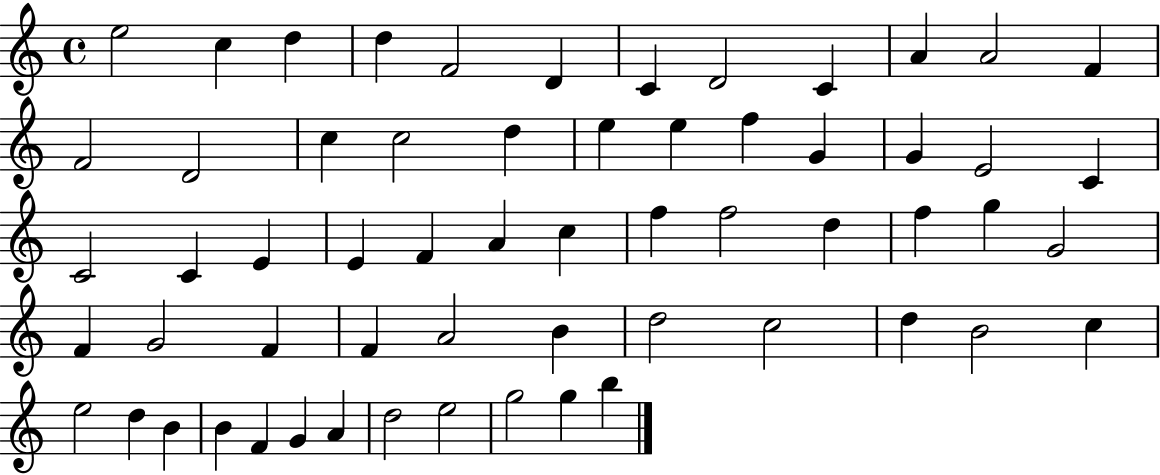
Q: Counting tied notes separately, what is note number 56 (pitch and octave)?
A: D5